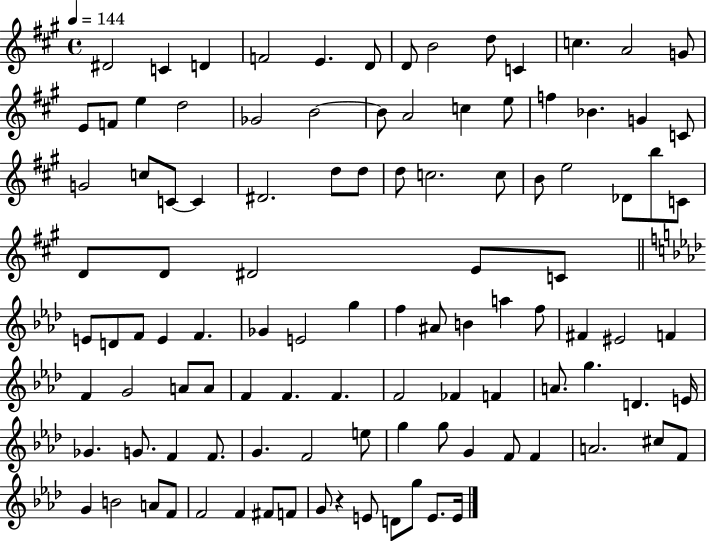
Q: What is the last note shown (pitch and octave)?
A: E4